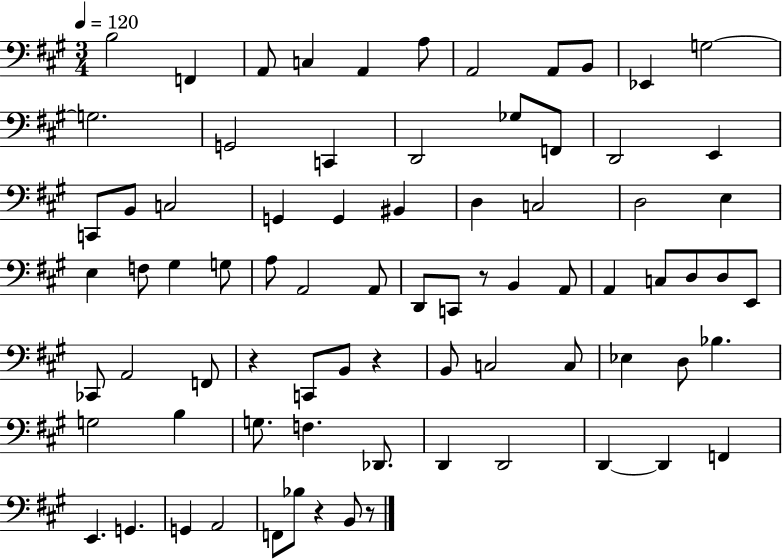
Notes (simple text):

B3/h F2/q A2/e C3/q A2/q A3/e A2/h A2/e B2/e Eb2/q G3/h G3/h. G2/h C2/q D2/h Gb3/e F2/e D2/h E2/q C2/e B2/e C3/h G2/q G2/q B#2/q D3/q C3/h D3/h E3/q E3/q F3/e G#3/q G3/e A3/e A2/h A2/e D2/e C2/e R/e B2/q A2/e A2/q C3/e D3/e D3/e E2/e Cb2/e A2/h F2/e R/q C2/e B2/e R/q B2/e C3/h C3/e Eb3/q D3/e Bb3/q. G3/h B3/q G3/e. F3/q. Db2/e. D2/q D2/h D2/q D2/q F2/q E2/q. G2/q. G2/q A2/h F2/e Bb3/e R/q B2/e R/e